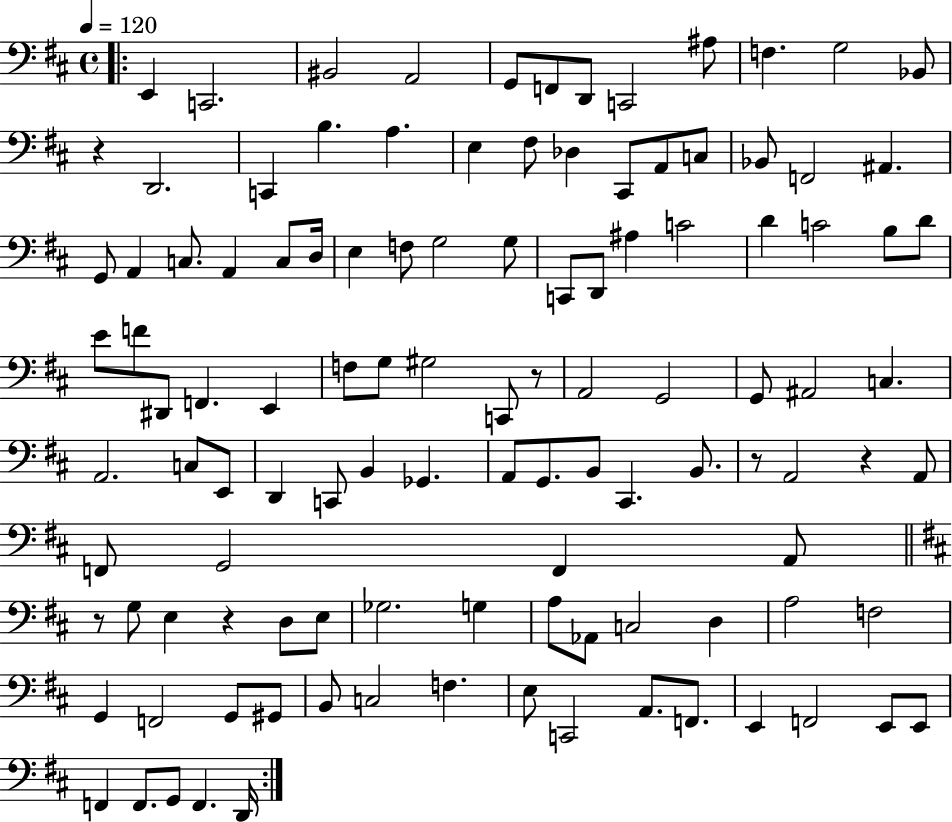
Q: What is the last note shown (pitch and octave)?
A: D2